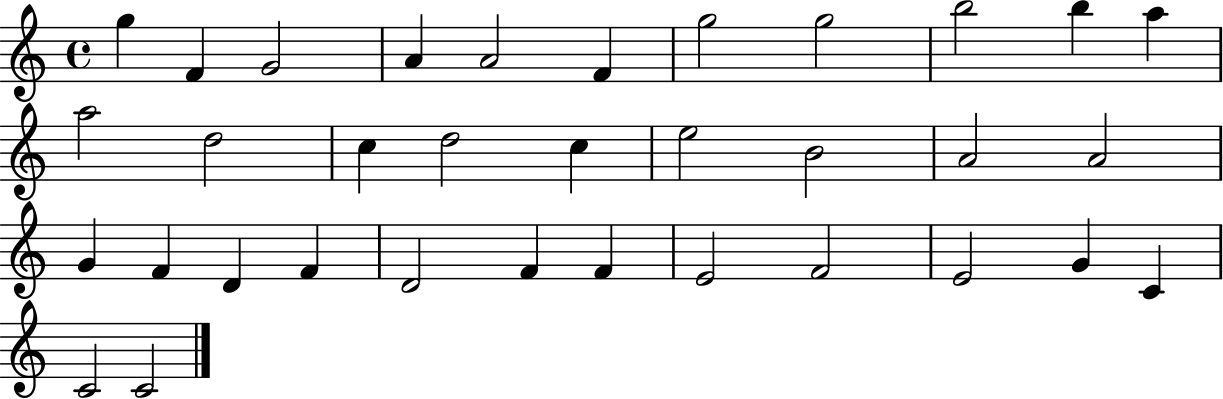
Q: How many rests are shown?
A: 0